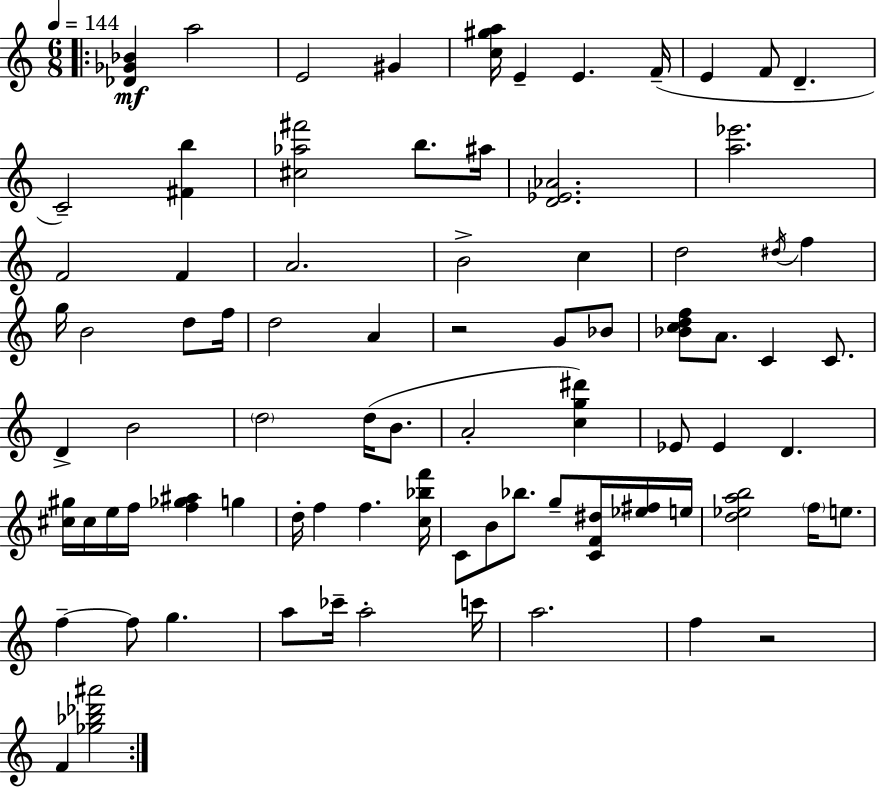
{
  \clef treble
  \numericTimeSignature
  \time 6/8
  \key c \major
  \tempo 4 = 144
  \repeat volta 2 { \bar ".|:" <des' ges' bes'>4\mf a''2 | e'2 gis'4 | <c'' gis'' a''>16 e'4-- e'4. f'16--( | e'4 f'8 d'4.-- | \break c'2--) <fis' b''>4 | <cis'' aes'' fis'''>2 b''8. ais''16 | <d' ees' aes'>2. | <a'' ees'''>2. | \break f'2 f'4 | a'2. | b'2-> c''4 | d''2 \acciaccatura { dis''16 } f''4 | \break g''16 b'2 d''8 f''16 | d''2 a'4 | r2 g'8 bes'8 | <bes' c'' d'' f''>8 a'8. c'4 c'8. | \break d'4-> b'2 | \parenthesize d''2 d''16( b'8. | a'2-. <c'' g'' dis'''>4) | ees'8 ees'4 d'4. | \break <cis'' gis''>16 cis''16 e''16 f''16 <f'' ges'' ais''>4 g''4 | d''16-. f''4 f''4. <c'' bes'' f'''>16 | c'8 b'8 bes''8. g''8-- <c' f' dis''>16 <ees'' fis''>16 e''16 | <d'' ees'' a'' b''>2 \parenthesize f''16 e''8. | \break f''4--~ f''8 g''4. | a''8 ces'''16-- a''2-. c'''16 | a''2. | f''4 r2 | \break f'4 <ges'' bes'' des''' ais'''>2 | }
}